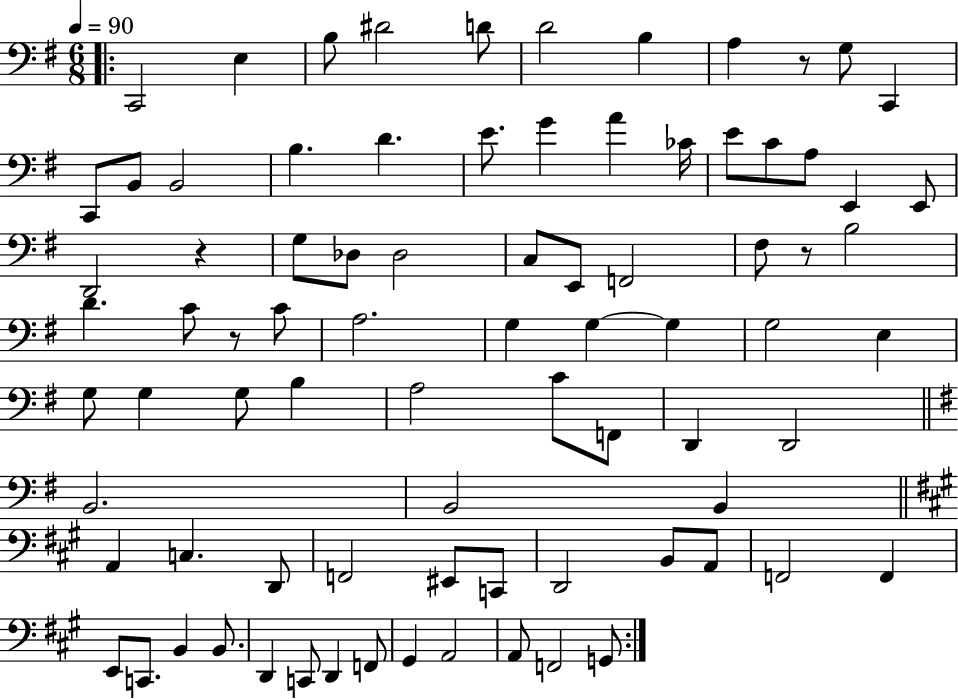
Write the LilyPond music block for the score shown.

{
  \clef bass
  \numericTimeSignature
  \time 6/8
  \key g \major
  \tempo 4 = 90
  \repeat volta 2 { \bar ".|:" c,2 e4 | b8 dis'2 d'8 | d'2 b4 | a4 r8 g8 c,4 | \break c,8 b,8 b,2 | b4. d'4. | e'8. g'4 a'4 ces'16 | e'8 c'8 a8 e,4 e,8 | \break d,2 r4 | g8 des8 des2 | c8 e,8 f,2 | fis8 r8 b2 | \break d'4. c'8 r8 c'8 | a2. | g4 g4~ g4 | g2 e4 | \break g8 g4 g8 b4 | a2 c'8 f,8 | d,4 d,2 | \bar "||" \break \key g \major b,2. | b,2 b,4 | \bar "||" \break \key a \major a,4 c4. d,8 | f,2 eis,8 c,8 | d,2 b,8 a,8 | f,2 f,4 | \break e,8 c,8. b,4 b,8. | d,4 c,8 d,4 f,8 | gis,4 a,2 | a,8 f,2 g,8 | \break }
}